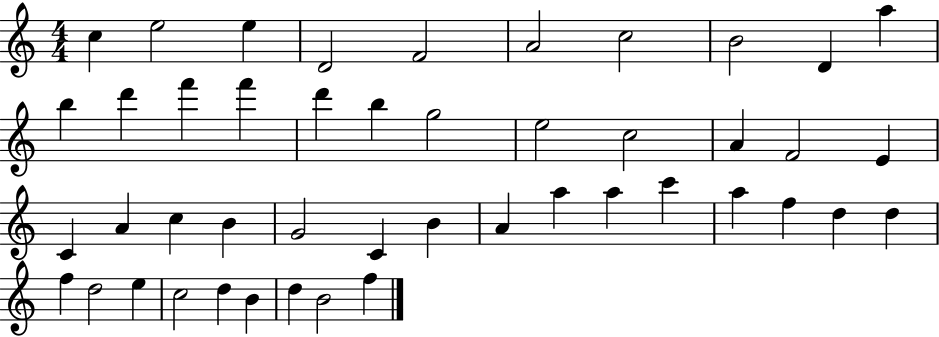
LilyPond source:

{
  \clef treble
  \numericTimeSignature
  \time 4/4
  \key c \major
  c''4 e''2 e''4 | d'2 f'2 | a'2 c''2 | b'2 d'4 a''4 | \break b''4 d'''4 f'''4 f'''4 | d'''4 b''4 g''2 | e''2 c''2 | a'4 f'2 e'4 | \break c'4 a'4 c''4 b'4 | g'2 c'4 b'4 | a'4 a''4 a''4 c'''4 | a''4 f''4 d''4 d''4 | \break f''4 d''2 e''4 | c''2 d''4 b'4 | d''4 b'2 f''4 | \bar "|."
}